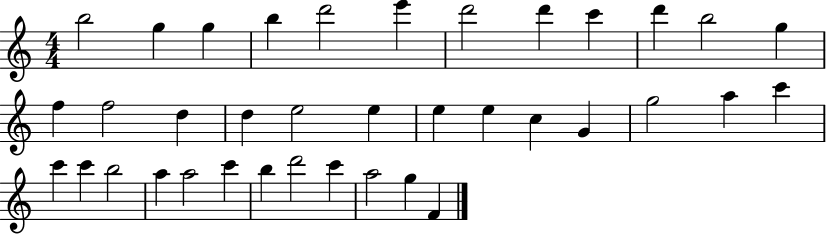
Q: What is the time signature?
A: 4/4